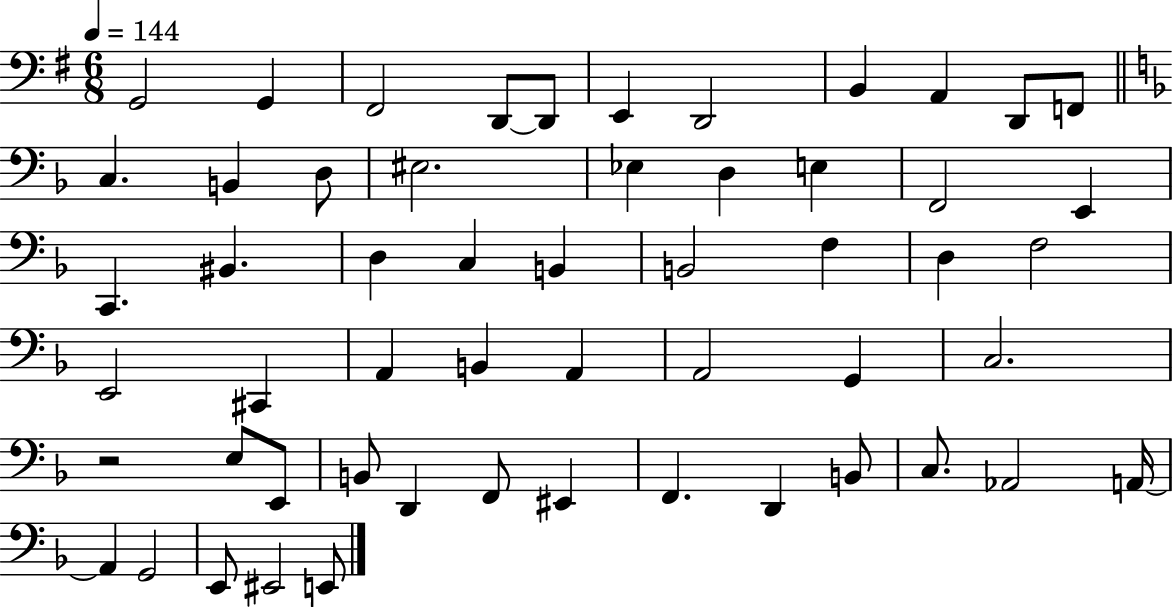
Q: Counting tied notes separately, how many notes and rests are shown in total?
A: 55